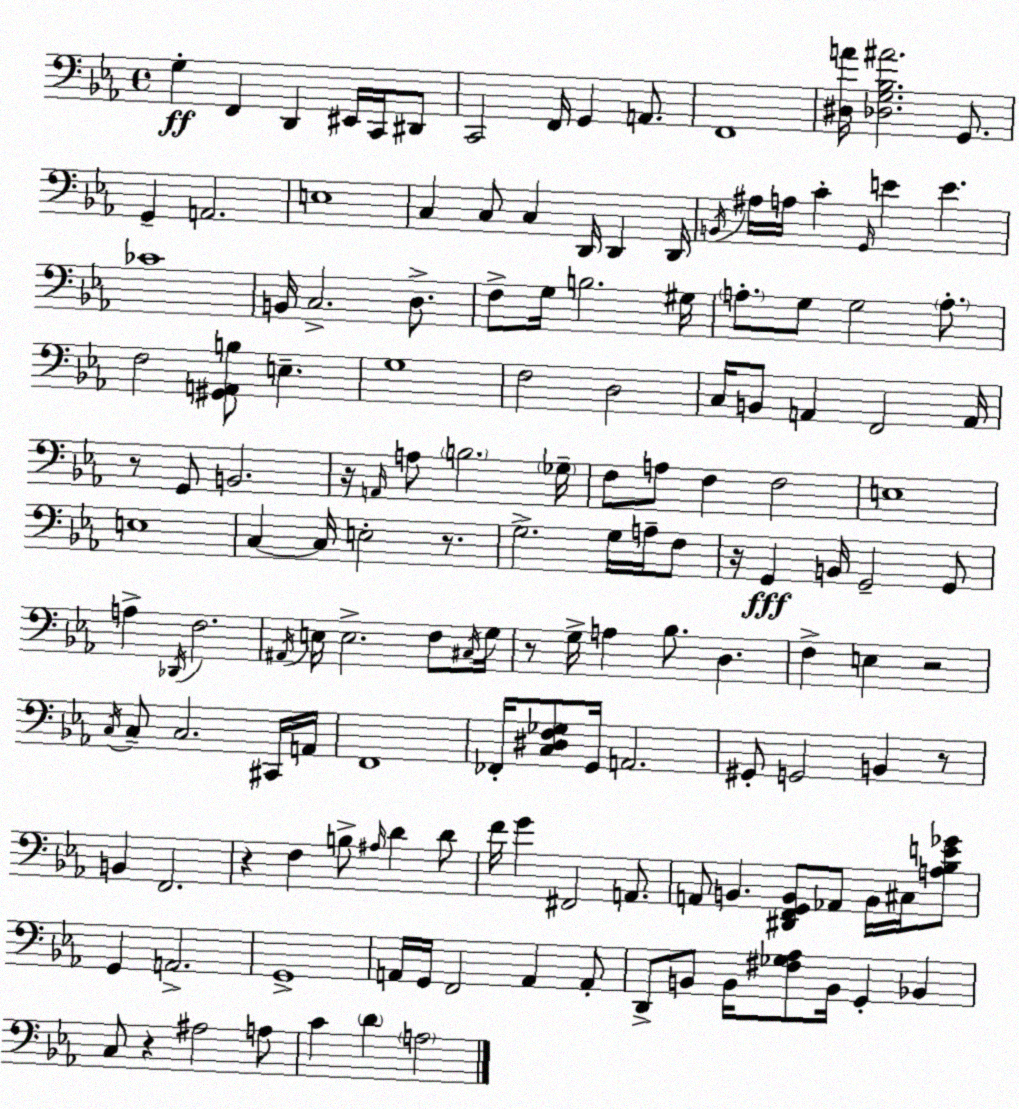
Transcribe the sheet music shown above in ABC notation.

X:1
T:
M:C
L:1/8
K:Cm clef=bass
!ff!.G,2 F,,2 D,,2 ^E,,/2 C,,/2 ^D,, | C,,4 F,,/2 G,,2 =A,,3/2 | F,,8 | [^D,=A]/2 [_D,G,B,^A]6 G,,3/2 |
!tenuto!G,,2 =A,,6 | =E,8 | C,2 C, C,2 D,,/2 D,,2 D,,/2 | {/=B,,/2} ^A,/2 =A,/2 .C2 {G,,/2} =E2 =E3 |
_C8 | =B,,/2 !accent!C,6 !accent!D,3/2 | !accent!F, G,/2 =B,6 ^G,/2 | .=A,3/2 G, G,4 .=A,3/2 |
F,4 [^G,,=A,,=B,] !tenuto!=E,3 | G,8 | F,4 D,4 | C,/2 =B,, =A,,2 F,,4 =A,,/2 |
z G,, =B,,6 | z/2 {=A,,/2} =A, =B,6 !tenuto!_G,/2 | F, =A, F,2 F,4 | =E,8 |
=E,8 | C,2- C,/2 .=E,4 z3/2 | !accent!G,6 G,/2 !tenuto!=A,/2 F, | z/2 !fff!G,,2 =B,,/2 !tenuto!G,,4 G,, |
!accent!=A,2 {/_D,,/2} F,6 | {/^A,,/2} =E,/2 !accent!=E,6 F, {/^C,/2} G,/2 | z !accent!G,/2 =A,2 B,3/2 D,3 | !accent!F,2 =E,2 z4 |
{/C,/2} !tenuto!C, C,6 ^C,,/2 =A,,/2 | F,,8 | ._F,,/2 [C,^D,=F,_G,] =G,,/2 =A,,6 | .^G,, =G,,4 =B,,2 z |
=B,,2 F,,6 | z2 F,2 !accent!=B, {^A,/2} D2 D | F/2 G2 ^F,,4 =A,,3/2 | =A,, =B,,3 [^D,,F,,G,,=B,,] _A,, =B,,/2 ^C,/2 [=A,_B,=E_G] |
G,,2 !accent!=A,,6 | !accent!G,,8 | =A,,/2 G,,/2 F,,4 =A,,2 .=A,, | !accent!D,, =B,, =B,,/2 [^F,_G,A,] =B,,/2 .=G,,2 _B,,2 |
C, z2 ^A,4 =A, | C2 D2 =A,4 |]